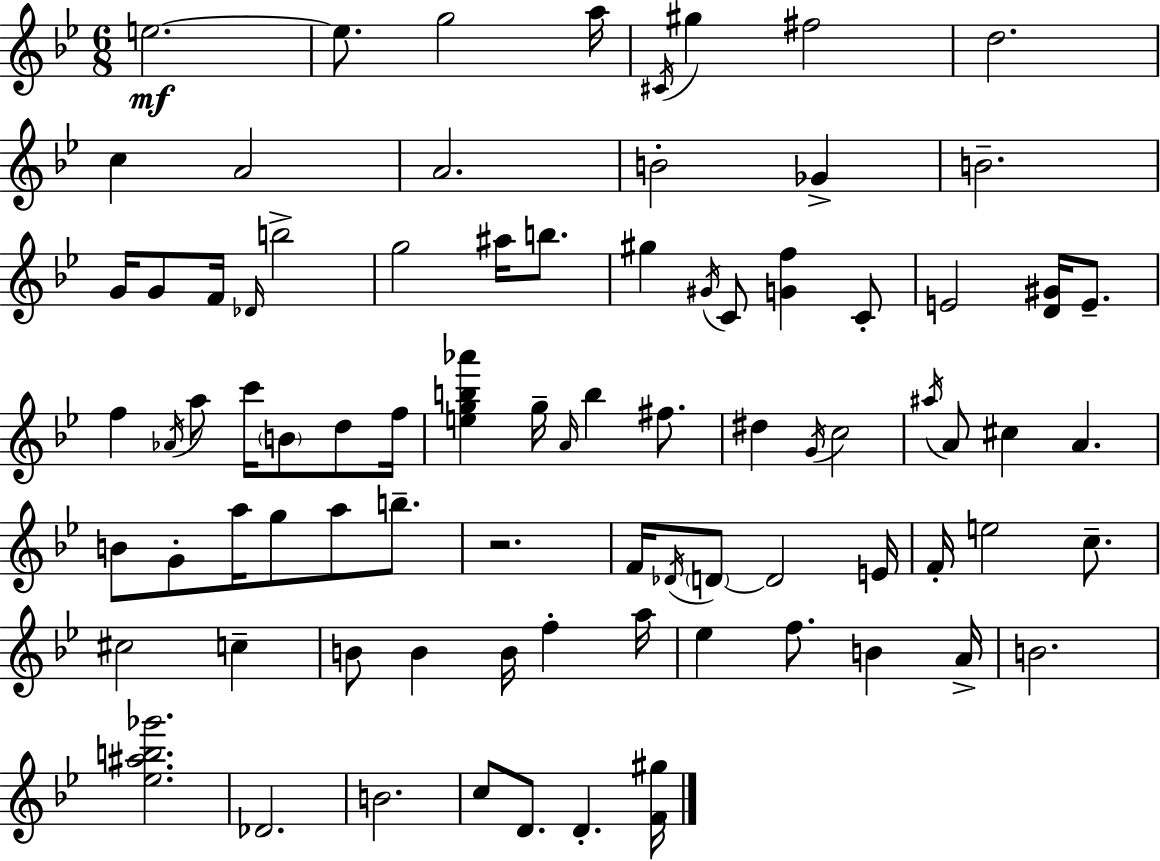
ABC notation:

X:1
T:
M:6/8
L:1/8
K:Gm
!mf!=e6- | =e3/2 g4 a/2 | {/^C/2} ^g2 ^f4 | d6 |
c2 A4 | A6 | .=B4 !accent!_G2 | !tenuto!=B6 |
G/2 G F/2 {_D/2} !accent!=b4 | g4 ^a/2 =b3/2 | ^g2 {/^G/2} C [=Gf]2 .C | =E4 [D^G]/2 !tenuto!=E3/2 |
f2 {/_A/2} =a c'/2 =B d f/2 | [=eg=b_a']2 !tenuto!g/2 {=A/2} =b2 ^f3/2 | ^d2 {/G/2} c4 | {/^a/2} =A ^c2 =A3 |
=B .G a/2 g a !tenuto!=b3/2 | z6 | F/2 {/_D/2} =D- =D4 =E/2 | .F/2 =e4 !tenuto!c3/2 |
^c4 !tenuto!=c2 | =B =B2 =B/2 .f2 a/2 | e2 f3/2 =B2 !accent!A/2 | =B6 |
[e^a=b_g']6 | _D6 | =B6 | c D3/2 .D3 [F^g]/2 |]